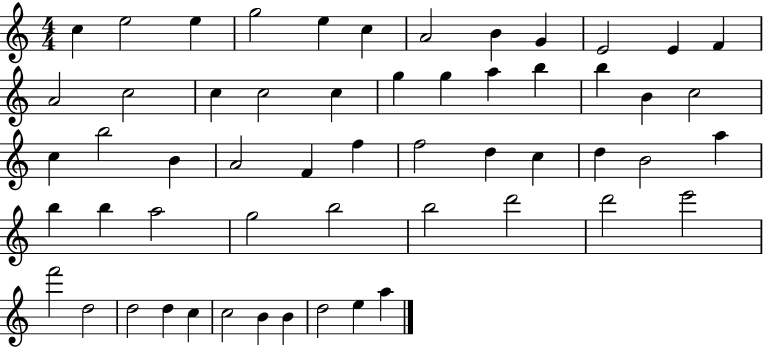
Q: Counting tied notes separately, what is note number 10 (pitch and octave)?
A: E4